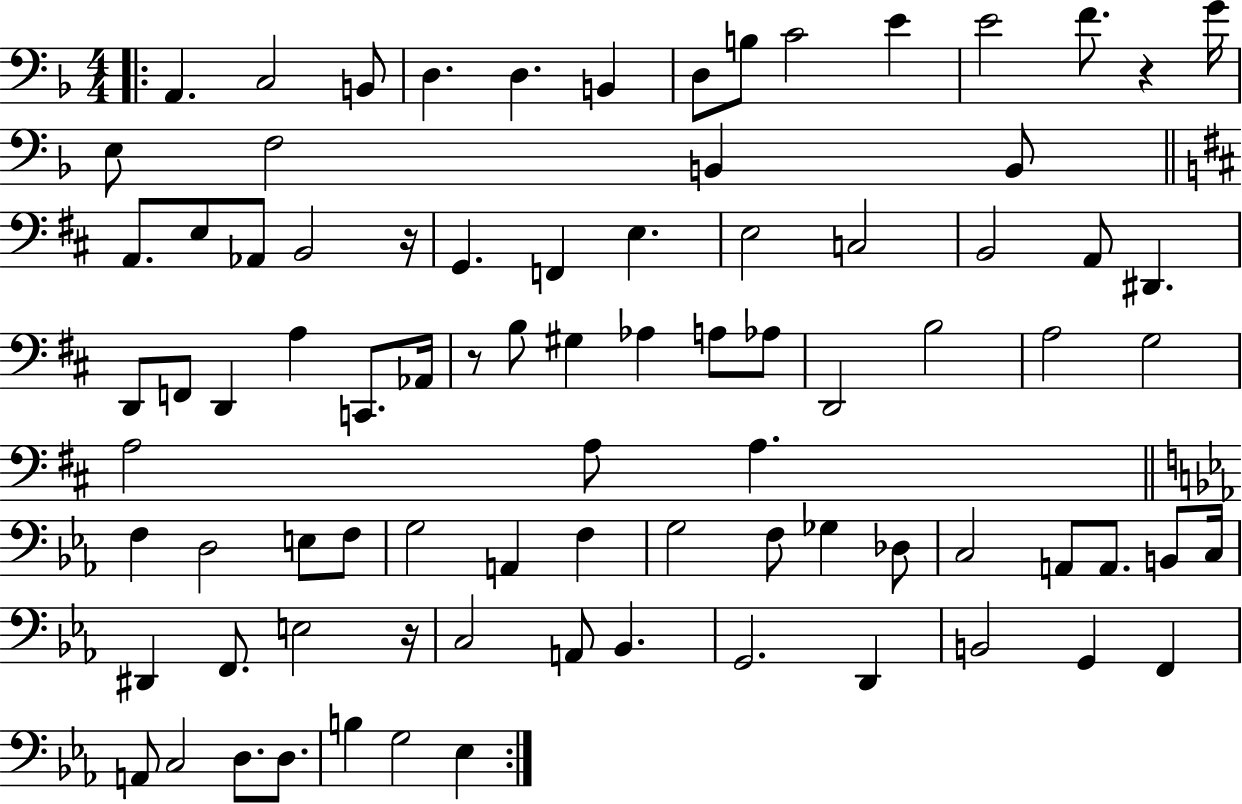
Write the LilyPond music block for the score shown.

{
  \clef bass
  \numericTimeSignature
  \time 4/4
  \key f \major
  \repeat volta 2 { \bar ".|:" a,4. c2 b,8 | d4. d4. b,4 | d8 b8 c'2 e'4 | e'2 f'8. r4 g'16 | \break e8 f2 b,4 b,8 | \bar "||" \break \key b \minor a,8. e8 aes,8 b,2 r16 | g,4. f,4 e4. | e2 c2 | b,2 a,8 dis,4. | \break d,8 f,8 d,4 a4 c,8. aes,16 | r8 b8 gis4 aes4 a8 aes8 | d,2 b2 | a2 g2 | \break a2 a8 a4. | \bar "||" \break \key c \minor f4 d2 e8 f8 | g2 a,4 f4 | g2 f8 ges4 des8 | c2 a,8 a,8. b,8 c16 | \break dis,4 f,8. e2 r16 | c2 a,8 bes,4. | g,2. d,4 | b,2 g,4 f,4 | \break a,8 c2 d8. d8. | b4 g2 ees4 | }
}